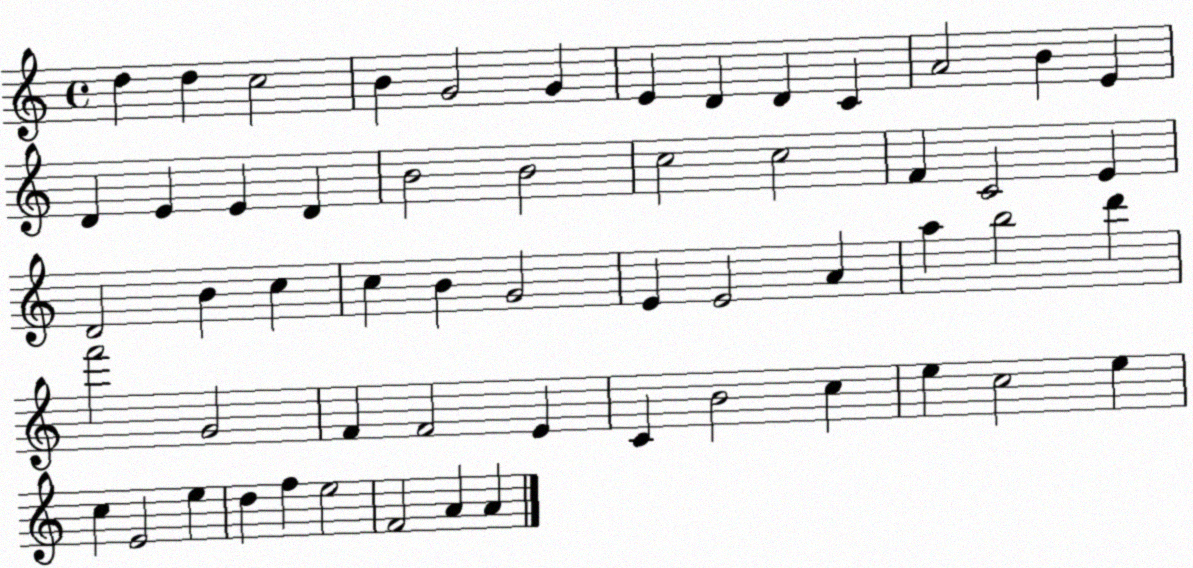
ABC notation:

X:1
T:
M:C
L:1/8
K:C
d2 d2 c4 | B2 G4 G2 | E2 D2 D2 C2 | A4 B2 E2 |
D2 E2 E2 D2 | B4 B4 | c4 c4 | F2 C4 E2 |
D4 B2 c2 | c2 B2 G4 | E2 E4 A2 | a2 b4 d'2 |
f'4 G4 | F2 F4 E2 | C2 B4 c2 | e2 c4 e2 |
c2 E4 e2 | d2 f2 e4 | F4 A2 A2 |]